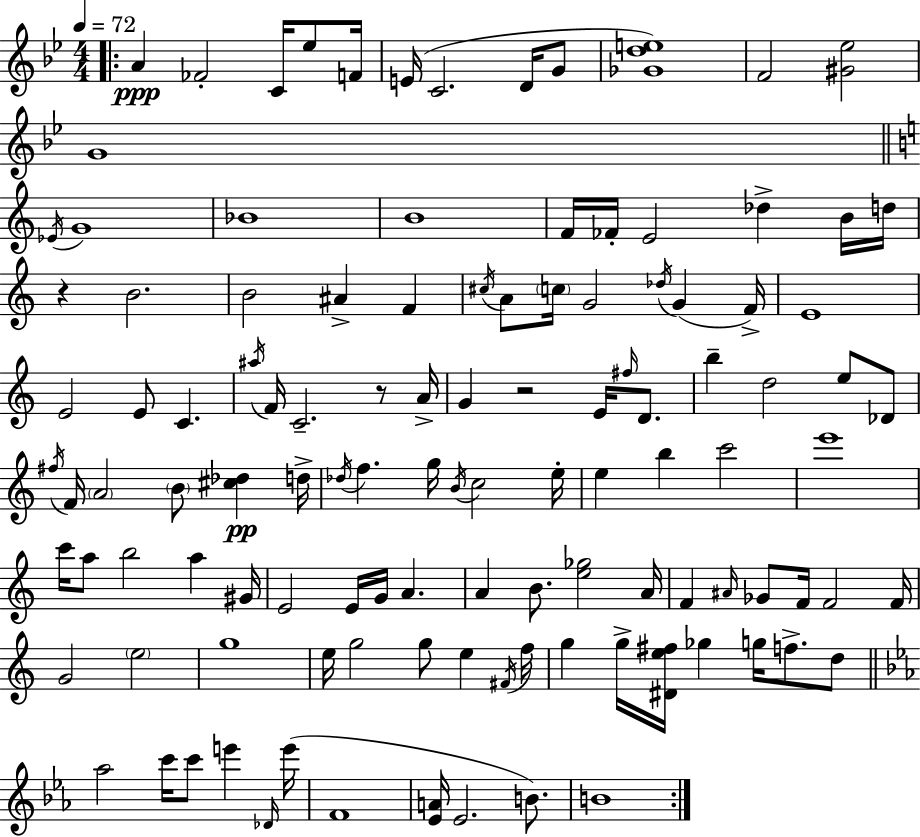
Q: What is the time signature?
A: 4/4